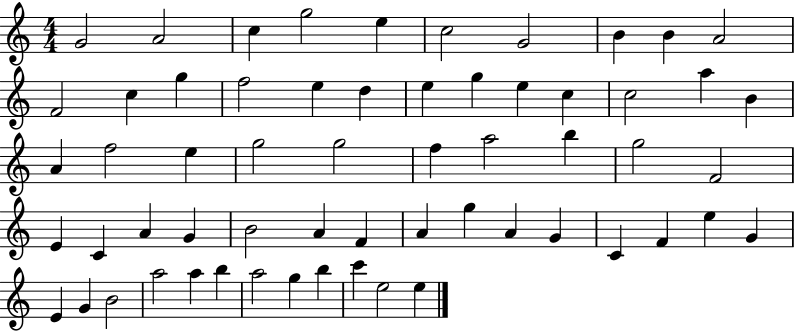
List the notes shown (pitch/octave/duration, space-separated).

G4/h A4/h C5/q G5/h E5/q C5/h G4/h B4/q B4/q A4/h F4/h C5/q G5/q F5/h E5/q D5/q E5/q G5/q E5/q C5/q C5/h A5/q B4/q A4/q F5/h E5/q G5/h G5/h F5/q A5/h B5/q G5/h F4/h E4/q C4/q A4/q G4/q B4/h A4/q F4/q A4/q G5/q A4/q G4/q C4/q F4/q E5/q G4/q E4/q G4/q B4/h A5/h A5/q B5/q A5/h G5/q B5/q C6/q E5/h E5/q